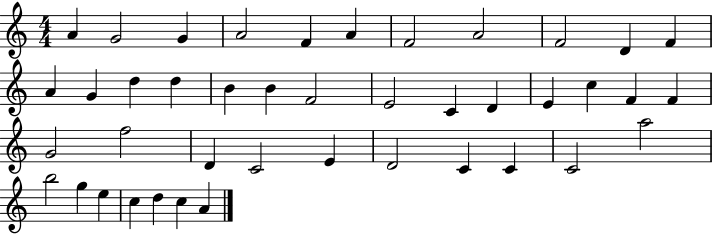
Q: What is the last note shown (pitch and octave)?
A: A4